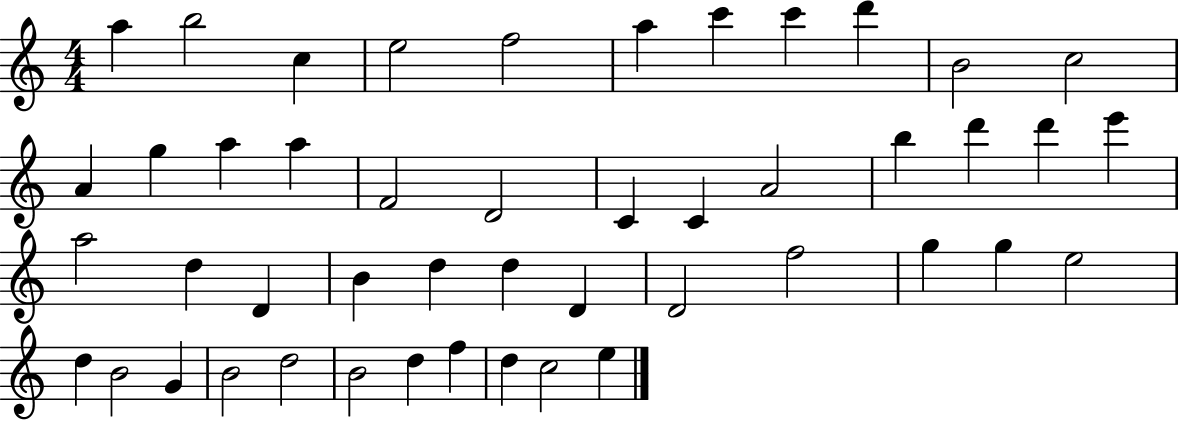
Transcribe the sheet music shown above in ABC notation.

X:1
T:
M:4/4
L:1/8
K:C
a2 b4 c2 | e4 f4 | a2 c'2 c'2 d'2 | B4 c4 |
A2 g2 a2 a2 | F4 D4 | C2 C2 A4 | b2 d'2 d'2 e'2 |
a4 d2 D2 | B2 d2 d2 D2 | D4 f4 | g2 g2 e4 |
d2 B4 G2 | B4 d4 | B4 d2 f2 | d2 c4 e2 |]